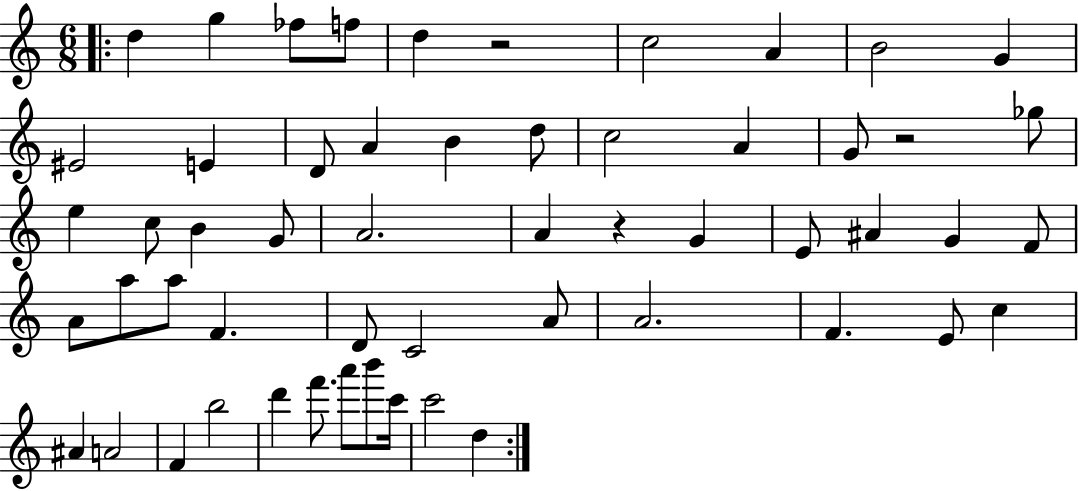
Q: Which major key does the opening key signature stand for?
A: C major